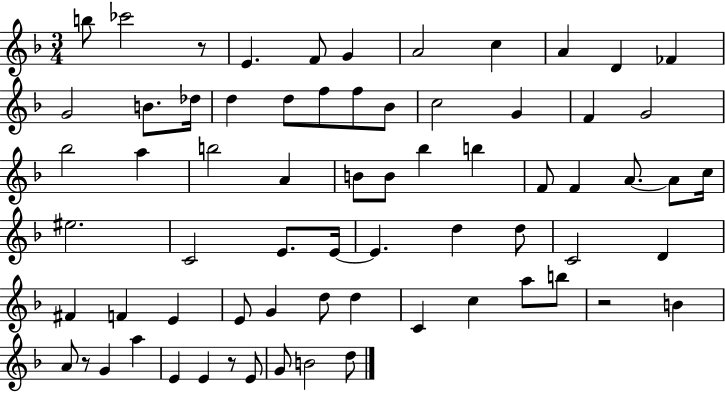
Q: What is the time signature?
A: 3/4